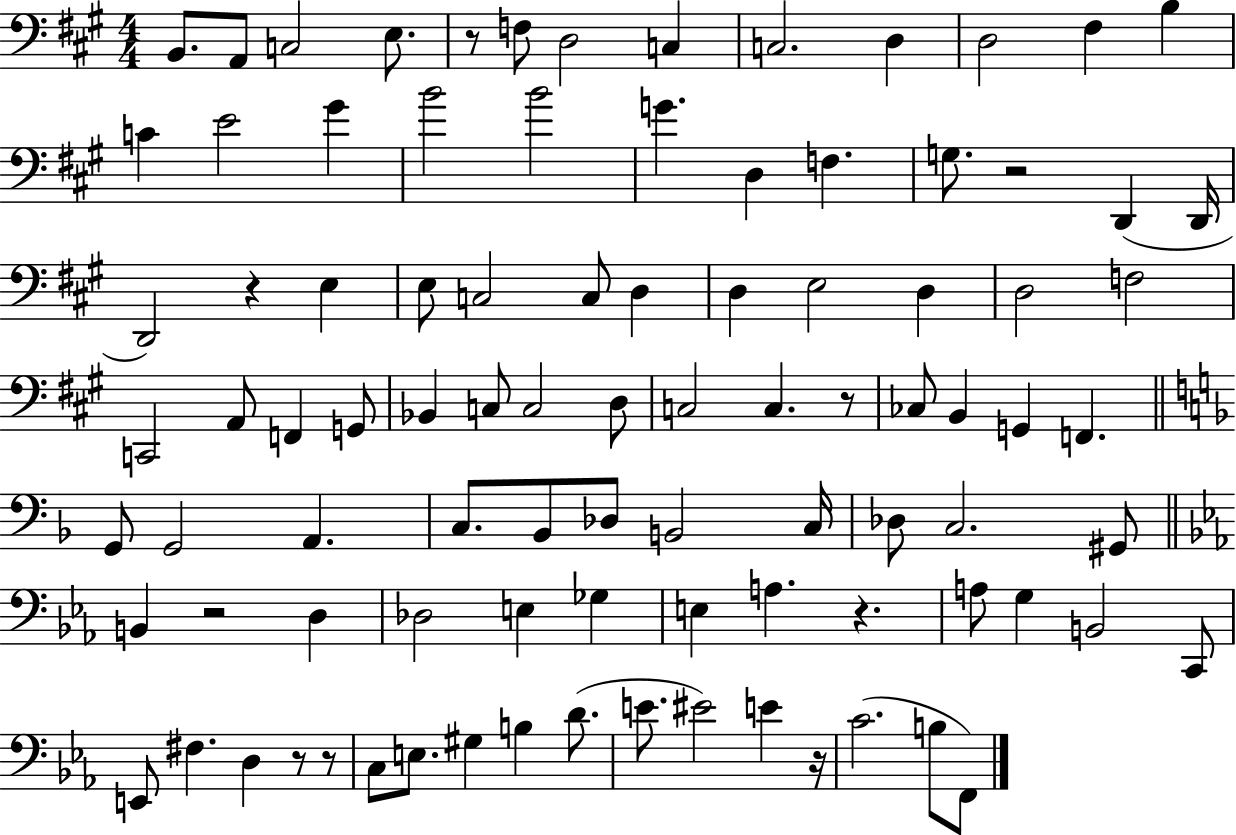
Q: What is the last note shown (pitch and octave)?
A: F2